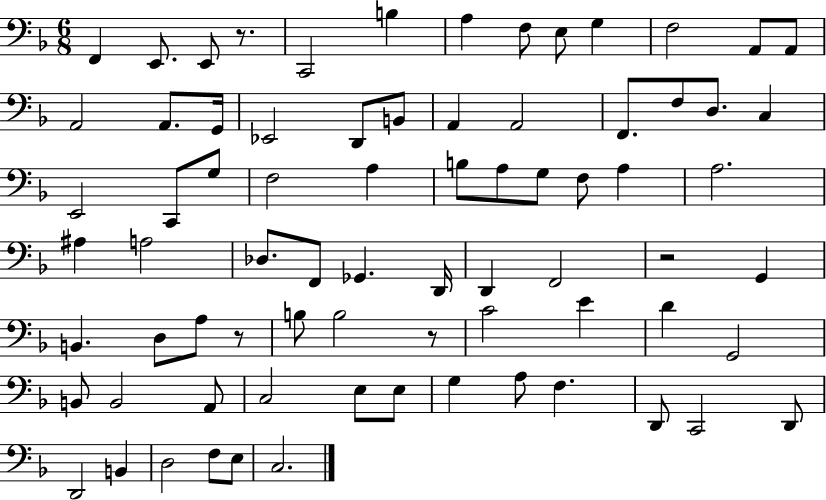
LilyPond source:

{
  \clef bass
  \numericTimeSignature
  \time 6/8
  \key f \major
  f,4 e,8. e,8 r8. | c,2 b4 | a4 f8 e8 g4 | f2 a,8 a,8 | \break a,2 a,8. g,16 | ees,2 d,8 b,8 | a,4 a,2 | f,8. f8 d8. c4 | \break e,2 c,8 g8 | f2 a4 | b8 a8 g8 f8 a4 | a2. | \break ais4 a2 | des8. f,8 ges,4. d,16 | d,4 f,2 | r2 g,4 | \break b,4. d8 a8 r8 | b8 b2 r8 | c'2 e'4 | d'4 g,2 | \break b,8 b,2 a,8 | c2 e8 e8 | g4 a8 f4. | d,8 c,2 d,8 | \break d,2 b,4 | d2 f8 e8 | c2. | \bar "|."
}